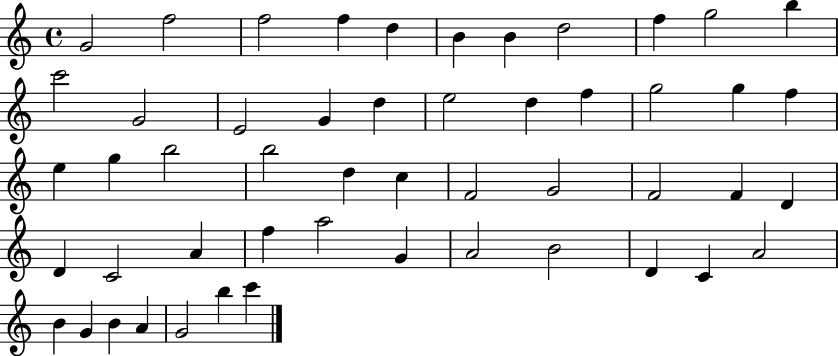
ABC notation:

X:1
T:
M:C
L:1/8
K:C
G4 f4 | f4 f2 d2 | B2 B2 d4 | f2 g4 b2 |
c'4 G4 | E4 G2 d2 | e4 d2 f2 | g4 g2 f2 |
e2 g2 b4 | b4 d2 c2 | F4 G4 | F4 F2 D2 |
D2 C4 A2 | f2 a4 G2 | A4 B4 | D2 C2 A4 |
B2 G2 B2 A2 | G4 b2 c'2 |]